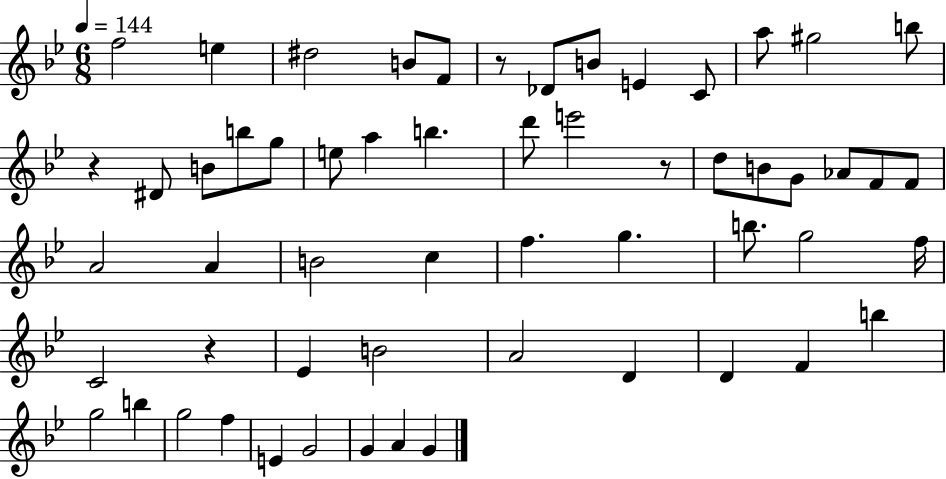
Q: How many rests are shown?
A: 4